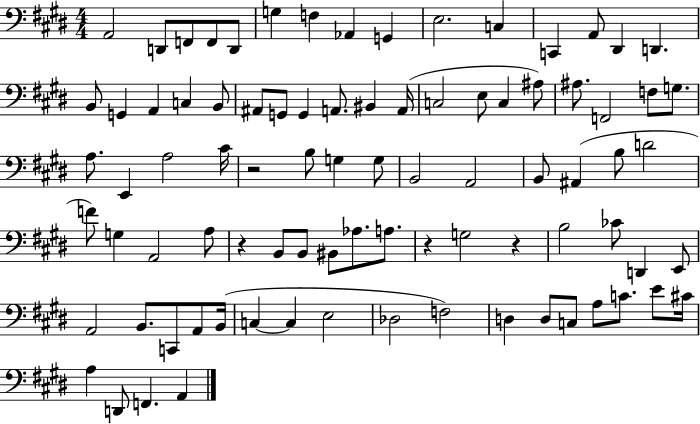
{
  \clef bass
  \numericTimeSignature
  \time 4/4
  \key e \major
  a,2 d,8 f,8 f,8 d,8 | g4 f4 aes,4 g,4 | e2. c4 | c,4 a,8 dis,4 d,4. | \break b,8 g,4 a,4 c4 b,8 | ais,8 g,8 g,4 a,8. bis,4 a,16( | c2 e8 c4 ais8) | ais8. f,2 f8 g8. | \break a8. e,4 a2 cis'16 | r2 b8 g4 g8 | b,2 a,2 | b,8 ais,4( b8 d'2 | \break f'8) g4 a,2 a8 | r4 b,8 b,8 bis,8 aes8. a8. | r4 g2 r4 | b2 ces'8 d,4 e,8 | \break a,2 b,8. c,8 a,8 b,16( | c4~ c4 e2 | des2 f2) | d4 d8 c8 a8 c'8. e'8 cis'16 | \break a4 d,8 f,4. a,4 | \bar "|."
}